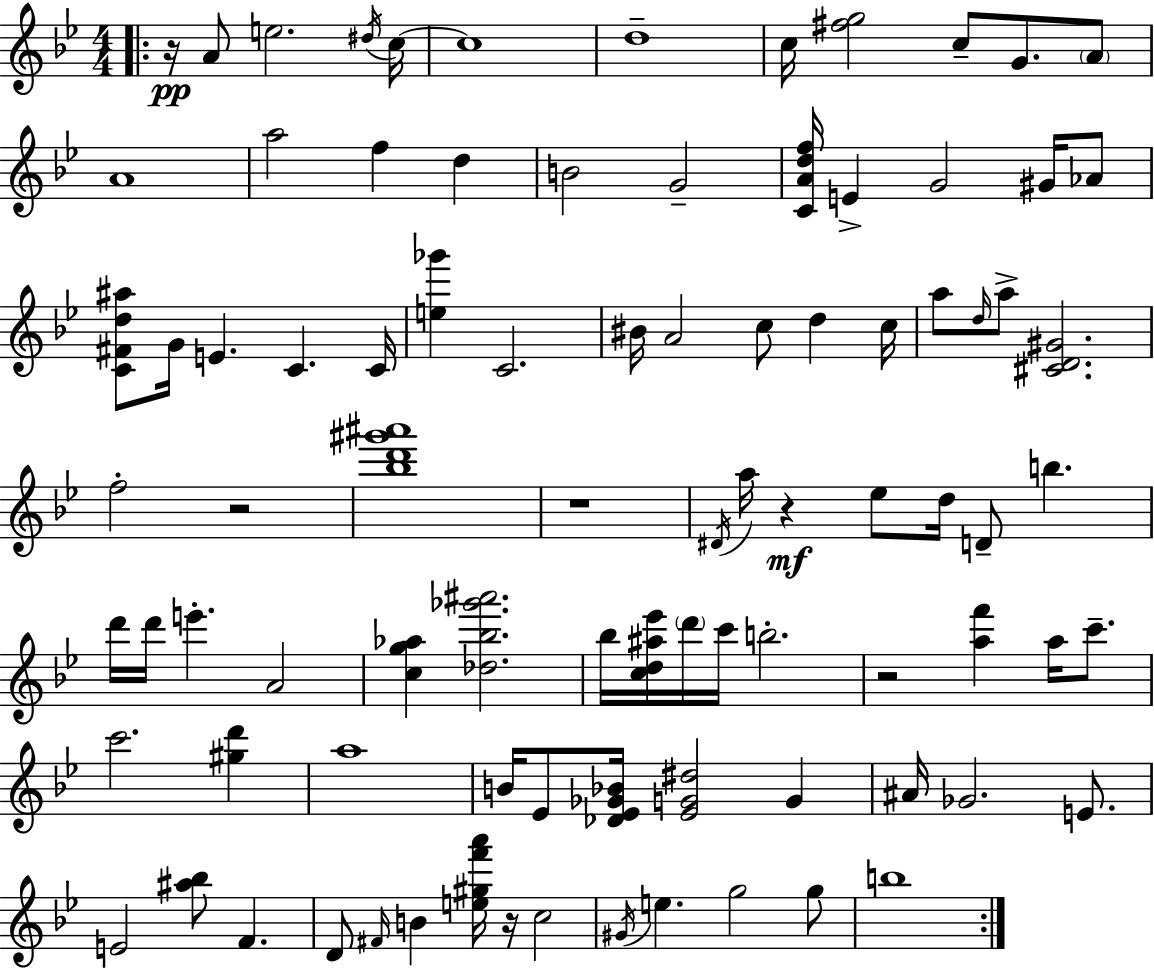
R/s A4/e E5/h. {D#5/s} C5/s C5/w D5/w C5/s [F#5,G5]/h C5/e G4/e. A4/e A4/w A5/h F5/q D5/q B4/h G4/h [C4,A4,D5,F5]/s E4/q G4/h G#4/s Ab4/e [C4,F#4,D5,A#5]/e G4/s E4/q. C4/q. C4/s [E5,Gb6]/q C4/h. B#4/s A4/h C5/e D5/q C5/s A5/e {D5/s} A5/e [C#4,D4,G#4]/h. F5/h R/h [Bb5,D6,G#6,A#6]/w R/w {D#4/s} A5/s R/q Eb5/e D5/s D4/e B5/q. D6/s D6/s E6/q. A4/h [C5,G5,Ab5]/q [Db5,Bb5,Gb6,A#6]/h. Bb5/s [C5,D5,A#5,Eb6]/s D6/s C6/s B5/h. R/h [A5,F6]/q A5/s C6/e. C6/h. [G#5,D6]/q A5/w B4/s Eb4/e [Db4,Eb4,Gb4,Bb4]/s [Eb4,G4,D#5]/h G4/q A#4/s Gb4/h. E4/e. E4/h [A#5,Bb5]/e F4/q. D4/e {F#4/s} B4/q [E5,G#5,F6,A6]/s R/s C5/h {G#4/s} E5/q. G5/h G5/e B5/w